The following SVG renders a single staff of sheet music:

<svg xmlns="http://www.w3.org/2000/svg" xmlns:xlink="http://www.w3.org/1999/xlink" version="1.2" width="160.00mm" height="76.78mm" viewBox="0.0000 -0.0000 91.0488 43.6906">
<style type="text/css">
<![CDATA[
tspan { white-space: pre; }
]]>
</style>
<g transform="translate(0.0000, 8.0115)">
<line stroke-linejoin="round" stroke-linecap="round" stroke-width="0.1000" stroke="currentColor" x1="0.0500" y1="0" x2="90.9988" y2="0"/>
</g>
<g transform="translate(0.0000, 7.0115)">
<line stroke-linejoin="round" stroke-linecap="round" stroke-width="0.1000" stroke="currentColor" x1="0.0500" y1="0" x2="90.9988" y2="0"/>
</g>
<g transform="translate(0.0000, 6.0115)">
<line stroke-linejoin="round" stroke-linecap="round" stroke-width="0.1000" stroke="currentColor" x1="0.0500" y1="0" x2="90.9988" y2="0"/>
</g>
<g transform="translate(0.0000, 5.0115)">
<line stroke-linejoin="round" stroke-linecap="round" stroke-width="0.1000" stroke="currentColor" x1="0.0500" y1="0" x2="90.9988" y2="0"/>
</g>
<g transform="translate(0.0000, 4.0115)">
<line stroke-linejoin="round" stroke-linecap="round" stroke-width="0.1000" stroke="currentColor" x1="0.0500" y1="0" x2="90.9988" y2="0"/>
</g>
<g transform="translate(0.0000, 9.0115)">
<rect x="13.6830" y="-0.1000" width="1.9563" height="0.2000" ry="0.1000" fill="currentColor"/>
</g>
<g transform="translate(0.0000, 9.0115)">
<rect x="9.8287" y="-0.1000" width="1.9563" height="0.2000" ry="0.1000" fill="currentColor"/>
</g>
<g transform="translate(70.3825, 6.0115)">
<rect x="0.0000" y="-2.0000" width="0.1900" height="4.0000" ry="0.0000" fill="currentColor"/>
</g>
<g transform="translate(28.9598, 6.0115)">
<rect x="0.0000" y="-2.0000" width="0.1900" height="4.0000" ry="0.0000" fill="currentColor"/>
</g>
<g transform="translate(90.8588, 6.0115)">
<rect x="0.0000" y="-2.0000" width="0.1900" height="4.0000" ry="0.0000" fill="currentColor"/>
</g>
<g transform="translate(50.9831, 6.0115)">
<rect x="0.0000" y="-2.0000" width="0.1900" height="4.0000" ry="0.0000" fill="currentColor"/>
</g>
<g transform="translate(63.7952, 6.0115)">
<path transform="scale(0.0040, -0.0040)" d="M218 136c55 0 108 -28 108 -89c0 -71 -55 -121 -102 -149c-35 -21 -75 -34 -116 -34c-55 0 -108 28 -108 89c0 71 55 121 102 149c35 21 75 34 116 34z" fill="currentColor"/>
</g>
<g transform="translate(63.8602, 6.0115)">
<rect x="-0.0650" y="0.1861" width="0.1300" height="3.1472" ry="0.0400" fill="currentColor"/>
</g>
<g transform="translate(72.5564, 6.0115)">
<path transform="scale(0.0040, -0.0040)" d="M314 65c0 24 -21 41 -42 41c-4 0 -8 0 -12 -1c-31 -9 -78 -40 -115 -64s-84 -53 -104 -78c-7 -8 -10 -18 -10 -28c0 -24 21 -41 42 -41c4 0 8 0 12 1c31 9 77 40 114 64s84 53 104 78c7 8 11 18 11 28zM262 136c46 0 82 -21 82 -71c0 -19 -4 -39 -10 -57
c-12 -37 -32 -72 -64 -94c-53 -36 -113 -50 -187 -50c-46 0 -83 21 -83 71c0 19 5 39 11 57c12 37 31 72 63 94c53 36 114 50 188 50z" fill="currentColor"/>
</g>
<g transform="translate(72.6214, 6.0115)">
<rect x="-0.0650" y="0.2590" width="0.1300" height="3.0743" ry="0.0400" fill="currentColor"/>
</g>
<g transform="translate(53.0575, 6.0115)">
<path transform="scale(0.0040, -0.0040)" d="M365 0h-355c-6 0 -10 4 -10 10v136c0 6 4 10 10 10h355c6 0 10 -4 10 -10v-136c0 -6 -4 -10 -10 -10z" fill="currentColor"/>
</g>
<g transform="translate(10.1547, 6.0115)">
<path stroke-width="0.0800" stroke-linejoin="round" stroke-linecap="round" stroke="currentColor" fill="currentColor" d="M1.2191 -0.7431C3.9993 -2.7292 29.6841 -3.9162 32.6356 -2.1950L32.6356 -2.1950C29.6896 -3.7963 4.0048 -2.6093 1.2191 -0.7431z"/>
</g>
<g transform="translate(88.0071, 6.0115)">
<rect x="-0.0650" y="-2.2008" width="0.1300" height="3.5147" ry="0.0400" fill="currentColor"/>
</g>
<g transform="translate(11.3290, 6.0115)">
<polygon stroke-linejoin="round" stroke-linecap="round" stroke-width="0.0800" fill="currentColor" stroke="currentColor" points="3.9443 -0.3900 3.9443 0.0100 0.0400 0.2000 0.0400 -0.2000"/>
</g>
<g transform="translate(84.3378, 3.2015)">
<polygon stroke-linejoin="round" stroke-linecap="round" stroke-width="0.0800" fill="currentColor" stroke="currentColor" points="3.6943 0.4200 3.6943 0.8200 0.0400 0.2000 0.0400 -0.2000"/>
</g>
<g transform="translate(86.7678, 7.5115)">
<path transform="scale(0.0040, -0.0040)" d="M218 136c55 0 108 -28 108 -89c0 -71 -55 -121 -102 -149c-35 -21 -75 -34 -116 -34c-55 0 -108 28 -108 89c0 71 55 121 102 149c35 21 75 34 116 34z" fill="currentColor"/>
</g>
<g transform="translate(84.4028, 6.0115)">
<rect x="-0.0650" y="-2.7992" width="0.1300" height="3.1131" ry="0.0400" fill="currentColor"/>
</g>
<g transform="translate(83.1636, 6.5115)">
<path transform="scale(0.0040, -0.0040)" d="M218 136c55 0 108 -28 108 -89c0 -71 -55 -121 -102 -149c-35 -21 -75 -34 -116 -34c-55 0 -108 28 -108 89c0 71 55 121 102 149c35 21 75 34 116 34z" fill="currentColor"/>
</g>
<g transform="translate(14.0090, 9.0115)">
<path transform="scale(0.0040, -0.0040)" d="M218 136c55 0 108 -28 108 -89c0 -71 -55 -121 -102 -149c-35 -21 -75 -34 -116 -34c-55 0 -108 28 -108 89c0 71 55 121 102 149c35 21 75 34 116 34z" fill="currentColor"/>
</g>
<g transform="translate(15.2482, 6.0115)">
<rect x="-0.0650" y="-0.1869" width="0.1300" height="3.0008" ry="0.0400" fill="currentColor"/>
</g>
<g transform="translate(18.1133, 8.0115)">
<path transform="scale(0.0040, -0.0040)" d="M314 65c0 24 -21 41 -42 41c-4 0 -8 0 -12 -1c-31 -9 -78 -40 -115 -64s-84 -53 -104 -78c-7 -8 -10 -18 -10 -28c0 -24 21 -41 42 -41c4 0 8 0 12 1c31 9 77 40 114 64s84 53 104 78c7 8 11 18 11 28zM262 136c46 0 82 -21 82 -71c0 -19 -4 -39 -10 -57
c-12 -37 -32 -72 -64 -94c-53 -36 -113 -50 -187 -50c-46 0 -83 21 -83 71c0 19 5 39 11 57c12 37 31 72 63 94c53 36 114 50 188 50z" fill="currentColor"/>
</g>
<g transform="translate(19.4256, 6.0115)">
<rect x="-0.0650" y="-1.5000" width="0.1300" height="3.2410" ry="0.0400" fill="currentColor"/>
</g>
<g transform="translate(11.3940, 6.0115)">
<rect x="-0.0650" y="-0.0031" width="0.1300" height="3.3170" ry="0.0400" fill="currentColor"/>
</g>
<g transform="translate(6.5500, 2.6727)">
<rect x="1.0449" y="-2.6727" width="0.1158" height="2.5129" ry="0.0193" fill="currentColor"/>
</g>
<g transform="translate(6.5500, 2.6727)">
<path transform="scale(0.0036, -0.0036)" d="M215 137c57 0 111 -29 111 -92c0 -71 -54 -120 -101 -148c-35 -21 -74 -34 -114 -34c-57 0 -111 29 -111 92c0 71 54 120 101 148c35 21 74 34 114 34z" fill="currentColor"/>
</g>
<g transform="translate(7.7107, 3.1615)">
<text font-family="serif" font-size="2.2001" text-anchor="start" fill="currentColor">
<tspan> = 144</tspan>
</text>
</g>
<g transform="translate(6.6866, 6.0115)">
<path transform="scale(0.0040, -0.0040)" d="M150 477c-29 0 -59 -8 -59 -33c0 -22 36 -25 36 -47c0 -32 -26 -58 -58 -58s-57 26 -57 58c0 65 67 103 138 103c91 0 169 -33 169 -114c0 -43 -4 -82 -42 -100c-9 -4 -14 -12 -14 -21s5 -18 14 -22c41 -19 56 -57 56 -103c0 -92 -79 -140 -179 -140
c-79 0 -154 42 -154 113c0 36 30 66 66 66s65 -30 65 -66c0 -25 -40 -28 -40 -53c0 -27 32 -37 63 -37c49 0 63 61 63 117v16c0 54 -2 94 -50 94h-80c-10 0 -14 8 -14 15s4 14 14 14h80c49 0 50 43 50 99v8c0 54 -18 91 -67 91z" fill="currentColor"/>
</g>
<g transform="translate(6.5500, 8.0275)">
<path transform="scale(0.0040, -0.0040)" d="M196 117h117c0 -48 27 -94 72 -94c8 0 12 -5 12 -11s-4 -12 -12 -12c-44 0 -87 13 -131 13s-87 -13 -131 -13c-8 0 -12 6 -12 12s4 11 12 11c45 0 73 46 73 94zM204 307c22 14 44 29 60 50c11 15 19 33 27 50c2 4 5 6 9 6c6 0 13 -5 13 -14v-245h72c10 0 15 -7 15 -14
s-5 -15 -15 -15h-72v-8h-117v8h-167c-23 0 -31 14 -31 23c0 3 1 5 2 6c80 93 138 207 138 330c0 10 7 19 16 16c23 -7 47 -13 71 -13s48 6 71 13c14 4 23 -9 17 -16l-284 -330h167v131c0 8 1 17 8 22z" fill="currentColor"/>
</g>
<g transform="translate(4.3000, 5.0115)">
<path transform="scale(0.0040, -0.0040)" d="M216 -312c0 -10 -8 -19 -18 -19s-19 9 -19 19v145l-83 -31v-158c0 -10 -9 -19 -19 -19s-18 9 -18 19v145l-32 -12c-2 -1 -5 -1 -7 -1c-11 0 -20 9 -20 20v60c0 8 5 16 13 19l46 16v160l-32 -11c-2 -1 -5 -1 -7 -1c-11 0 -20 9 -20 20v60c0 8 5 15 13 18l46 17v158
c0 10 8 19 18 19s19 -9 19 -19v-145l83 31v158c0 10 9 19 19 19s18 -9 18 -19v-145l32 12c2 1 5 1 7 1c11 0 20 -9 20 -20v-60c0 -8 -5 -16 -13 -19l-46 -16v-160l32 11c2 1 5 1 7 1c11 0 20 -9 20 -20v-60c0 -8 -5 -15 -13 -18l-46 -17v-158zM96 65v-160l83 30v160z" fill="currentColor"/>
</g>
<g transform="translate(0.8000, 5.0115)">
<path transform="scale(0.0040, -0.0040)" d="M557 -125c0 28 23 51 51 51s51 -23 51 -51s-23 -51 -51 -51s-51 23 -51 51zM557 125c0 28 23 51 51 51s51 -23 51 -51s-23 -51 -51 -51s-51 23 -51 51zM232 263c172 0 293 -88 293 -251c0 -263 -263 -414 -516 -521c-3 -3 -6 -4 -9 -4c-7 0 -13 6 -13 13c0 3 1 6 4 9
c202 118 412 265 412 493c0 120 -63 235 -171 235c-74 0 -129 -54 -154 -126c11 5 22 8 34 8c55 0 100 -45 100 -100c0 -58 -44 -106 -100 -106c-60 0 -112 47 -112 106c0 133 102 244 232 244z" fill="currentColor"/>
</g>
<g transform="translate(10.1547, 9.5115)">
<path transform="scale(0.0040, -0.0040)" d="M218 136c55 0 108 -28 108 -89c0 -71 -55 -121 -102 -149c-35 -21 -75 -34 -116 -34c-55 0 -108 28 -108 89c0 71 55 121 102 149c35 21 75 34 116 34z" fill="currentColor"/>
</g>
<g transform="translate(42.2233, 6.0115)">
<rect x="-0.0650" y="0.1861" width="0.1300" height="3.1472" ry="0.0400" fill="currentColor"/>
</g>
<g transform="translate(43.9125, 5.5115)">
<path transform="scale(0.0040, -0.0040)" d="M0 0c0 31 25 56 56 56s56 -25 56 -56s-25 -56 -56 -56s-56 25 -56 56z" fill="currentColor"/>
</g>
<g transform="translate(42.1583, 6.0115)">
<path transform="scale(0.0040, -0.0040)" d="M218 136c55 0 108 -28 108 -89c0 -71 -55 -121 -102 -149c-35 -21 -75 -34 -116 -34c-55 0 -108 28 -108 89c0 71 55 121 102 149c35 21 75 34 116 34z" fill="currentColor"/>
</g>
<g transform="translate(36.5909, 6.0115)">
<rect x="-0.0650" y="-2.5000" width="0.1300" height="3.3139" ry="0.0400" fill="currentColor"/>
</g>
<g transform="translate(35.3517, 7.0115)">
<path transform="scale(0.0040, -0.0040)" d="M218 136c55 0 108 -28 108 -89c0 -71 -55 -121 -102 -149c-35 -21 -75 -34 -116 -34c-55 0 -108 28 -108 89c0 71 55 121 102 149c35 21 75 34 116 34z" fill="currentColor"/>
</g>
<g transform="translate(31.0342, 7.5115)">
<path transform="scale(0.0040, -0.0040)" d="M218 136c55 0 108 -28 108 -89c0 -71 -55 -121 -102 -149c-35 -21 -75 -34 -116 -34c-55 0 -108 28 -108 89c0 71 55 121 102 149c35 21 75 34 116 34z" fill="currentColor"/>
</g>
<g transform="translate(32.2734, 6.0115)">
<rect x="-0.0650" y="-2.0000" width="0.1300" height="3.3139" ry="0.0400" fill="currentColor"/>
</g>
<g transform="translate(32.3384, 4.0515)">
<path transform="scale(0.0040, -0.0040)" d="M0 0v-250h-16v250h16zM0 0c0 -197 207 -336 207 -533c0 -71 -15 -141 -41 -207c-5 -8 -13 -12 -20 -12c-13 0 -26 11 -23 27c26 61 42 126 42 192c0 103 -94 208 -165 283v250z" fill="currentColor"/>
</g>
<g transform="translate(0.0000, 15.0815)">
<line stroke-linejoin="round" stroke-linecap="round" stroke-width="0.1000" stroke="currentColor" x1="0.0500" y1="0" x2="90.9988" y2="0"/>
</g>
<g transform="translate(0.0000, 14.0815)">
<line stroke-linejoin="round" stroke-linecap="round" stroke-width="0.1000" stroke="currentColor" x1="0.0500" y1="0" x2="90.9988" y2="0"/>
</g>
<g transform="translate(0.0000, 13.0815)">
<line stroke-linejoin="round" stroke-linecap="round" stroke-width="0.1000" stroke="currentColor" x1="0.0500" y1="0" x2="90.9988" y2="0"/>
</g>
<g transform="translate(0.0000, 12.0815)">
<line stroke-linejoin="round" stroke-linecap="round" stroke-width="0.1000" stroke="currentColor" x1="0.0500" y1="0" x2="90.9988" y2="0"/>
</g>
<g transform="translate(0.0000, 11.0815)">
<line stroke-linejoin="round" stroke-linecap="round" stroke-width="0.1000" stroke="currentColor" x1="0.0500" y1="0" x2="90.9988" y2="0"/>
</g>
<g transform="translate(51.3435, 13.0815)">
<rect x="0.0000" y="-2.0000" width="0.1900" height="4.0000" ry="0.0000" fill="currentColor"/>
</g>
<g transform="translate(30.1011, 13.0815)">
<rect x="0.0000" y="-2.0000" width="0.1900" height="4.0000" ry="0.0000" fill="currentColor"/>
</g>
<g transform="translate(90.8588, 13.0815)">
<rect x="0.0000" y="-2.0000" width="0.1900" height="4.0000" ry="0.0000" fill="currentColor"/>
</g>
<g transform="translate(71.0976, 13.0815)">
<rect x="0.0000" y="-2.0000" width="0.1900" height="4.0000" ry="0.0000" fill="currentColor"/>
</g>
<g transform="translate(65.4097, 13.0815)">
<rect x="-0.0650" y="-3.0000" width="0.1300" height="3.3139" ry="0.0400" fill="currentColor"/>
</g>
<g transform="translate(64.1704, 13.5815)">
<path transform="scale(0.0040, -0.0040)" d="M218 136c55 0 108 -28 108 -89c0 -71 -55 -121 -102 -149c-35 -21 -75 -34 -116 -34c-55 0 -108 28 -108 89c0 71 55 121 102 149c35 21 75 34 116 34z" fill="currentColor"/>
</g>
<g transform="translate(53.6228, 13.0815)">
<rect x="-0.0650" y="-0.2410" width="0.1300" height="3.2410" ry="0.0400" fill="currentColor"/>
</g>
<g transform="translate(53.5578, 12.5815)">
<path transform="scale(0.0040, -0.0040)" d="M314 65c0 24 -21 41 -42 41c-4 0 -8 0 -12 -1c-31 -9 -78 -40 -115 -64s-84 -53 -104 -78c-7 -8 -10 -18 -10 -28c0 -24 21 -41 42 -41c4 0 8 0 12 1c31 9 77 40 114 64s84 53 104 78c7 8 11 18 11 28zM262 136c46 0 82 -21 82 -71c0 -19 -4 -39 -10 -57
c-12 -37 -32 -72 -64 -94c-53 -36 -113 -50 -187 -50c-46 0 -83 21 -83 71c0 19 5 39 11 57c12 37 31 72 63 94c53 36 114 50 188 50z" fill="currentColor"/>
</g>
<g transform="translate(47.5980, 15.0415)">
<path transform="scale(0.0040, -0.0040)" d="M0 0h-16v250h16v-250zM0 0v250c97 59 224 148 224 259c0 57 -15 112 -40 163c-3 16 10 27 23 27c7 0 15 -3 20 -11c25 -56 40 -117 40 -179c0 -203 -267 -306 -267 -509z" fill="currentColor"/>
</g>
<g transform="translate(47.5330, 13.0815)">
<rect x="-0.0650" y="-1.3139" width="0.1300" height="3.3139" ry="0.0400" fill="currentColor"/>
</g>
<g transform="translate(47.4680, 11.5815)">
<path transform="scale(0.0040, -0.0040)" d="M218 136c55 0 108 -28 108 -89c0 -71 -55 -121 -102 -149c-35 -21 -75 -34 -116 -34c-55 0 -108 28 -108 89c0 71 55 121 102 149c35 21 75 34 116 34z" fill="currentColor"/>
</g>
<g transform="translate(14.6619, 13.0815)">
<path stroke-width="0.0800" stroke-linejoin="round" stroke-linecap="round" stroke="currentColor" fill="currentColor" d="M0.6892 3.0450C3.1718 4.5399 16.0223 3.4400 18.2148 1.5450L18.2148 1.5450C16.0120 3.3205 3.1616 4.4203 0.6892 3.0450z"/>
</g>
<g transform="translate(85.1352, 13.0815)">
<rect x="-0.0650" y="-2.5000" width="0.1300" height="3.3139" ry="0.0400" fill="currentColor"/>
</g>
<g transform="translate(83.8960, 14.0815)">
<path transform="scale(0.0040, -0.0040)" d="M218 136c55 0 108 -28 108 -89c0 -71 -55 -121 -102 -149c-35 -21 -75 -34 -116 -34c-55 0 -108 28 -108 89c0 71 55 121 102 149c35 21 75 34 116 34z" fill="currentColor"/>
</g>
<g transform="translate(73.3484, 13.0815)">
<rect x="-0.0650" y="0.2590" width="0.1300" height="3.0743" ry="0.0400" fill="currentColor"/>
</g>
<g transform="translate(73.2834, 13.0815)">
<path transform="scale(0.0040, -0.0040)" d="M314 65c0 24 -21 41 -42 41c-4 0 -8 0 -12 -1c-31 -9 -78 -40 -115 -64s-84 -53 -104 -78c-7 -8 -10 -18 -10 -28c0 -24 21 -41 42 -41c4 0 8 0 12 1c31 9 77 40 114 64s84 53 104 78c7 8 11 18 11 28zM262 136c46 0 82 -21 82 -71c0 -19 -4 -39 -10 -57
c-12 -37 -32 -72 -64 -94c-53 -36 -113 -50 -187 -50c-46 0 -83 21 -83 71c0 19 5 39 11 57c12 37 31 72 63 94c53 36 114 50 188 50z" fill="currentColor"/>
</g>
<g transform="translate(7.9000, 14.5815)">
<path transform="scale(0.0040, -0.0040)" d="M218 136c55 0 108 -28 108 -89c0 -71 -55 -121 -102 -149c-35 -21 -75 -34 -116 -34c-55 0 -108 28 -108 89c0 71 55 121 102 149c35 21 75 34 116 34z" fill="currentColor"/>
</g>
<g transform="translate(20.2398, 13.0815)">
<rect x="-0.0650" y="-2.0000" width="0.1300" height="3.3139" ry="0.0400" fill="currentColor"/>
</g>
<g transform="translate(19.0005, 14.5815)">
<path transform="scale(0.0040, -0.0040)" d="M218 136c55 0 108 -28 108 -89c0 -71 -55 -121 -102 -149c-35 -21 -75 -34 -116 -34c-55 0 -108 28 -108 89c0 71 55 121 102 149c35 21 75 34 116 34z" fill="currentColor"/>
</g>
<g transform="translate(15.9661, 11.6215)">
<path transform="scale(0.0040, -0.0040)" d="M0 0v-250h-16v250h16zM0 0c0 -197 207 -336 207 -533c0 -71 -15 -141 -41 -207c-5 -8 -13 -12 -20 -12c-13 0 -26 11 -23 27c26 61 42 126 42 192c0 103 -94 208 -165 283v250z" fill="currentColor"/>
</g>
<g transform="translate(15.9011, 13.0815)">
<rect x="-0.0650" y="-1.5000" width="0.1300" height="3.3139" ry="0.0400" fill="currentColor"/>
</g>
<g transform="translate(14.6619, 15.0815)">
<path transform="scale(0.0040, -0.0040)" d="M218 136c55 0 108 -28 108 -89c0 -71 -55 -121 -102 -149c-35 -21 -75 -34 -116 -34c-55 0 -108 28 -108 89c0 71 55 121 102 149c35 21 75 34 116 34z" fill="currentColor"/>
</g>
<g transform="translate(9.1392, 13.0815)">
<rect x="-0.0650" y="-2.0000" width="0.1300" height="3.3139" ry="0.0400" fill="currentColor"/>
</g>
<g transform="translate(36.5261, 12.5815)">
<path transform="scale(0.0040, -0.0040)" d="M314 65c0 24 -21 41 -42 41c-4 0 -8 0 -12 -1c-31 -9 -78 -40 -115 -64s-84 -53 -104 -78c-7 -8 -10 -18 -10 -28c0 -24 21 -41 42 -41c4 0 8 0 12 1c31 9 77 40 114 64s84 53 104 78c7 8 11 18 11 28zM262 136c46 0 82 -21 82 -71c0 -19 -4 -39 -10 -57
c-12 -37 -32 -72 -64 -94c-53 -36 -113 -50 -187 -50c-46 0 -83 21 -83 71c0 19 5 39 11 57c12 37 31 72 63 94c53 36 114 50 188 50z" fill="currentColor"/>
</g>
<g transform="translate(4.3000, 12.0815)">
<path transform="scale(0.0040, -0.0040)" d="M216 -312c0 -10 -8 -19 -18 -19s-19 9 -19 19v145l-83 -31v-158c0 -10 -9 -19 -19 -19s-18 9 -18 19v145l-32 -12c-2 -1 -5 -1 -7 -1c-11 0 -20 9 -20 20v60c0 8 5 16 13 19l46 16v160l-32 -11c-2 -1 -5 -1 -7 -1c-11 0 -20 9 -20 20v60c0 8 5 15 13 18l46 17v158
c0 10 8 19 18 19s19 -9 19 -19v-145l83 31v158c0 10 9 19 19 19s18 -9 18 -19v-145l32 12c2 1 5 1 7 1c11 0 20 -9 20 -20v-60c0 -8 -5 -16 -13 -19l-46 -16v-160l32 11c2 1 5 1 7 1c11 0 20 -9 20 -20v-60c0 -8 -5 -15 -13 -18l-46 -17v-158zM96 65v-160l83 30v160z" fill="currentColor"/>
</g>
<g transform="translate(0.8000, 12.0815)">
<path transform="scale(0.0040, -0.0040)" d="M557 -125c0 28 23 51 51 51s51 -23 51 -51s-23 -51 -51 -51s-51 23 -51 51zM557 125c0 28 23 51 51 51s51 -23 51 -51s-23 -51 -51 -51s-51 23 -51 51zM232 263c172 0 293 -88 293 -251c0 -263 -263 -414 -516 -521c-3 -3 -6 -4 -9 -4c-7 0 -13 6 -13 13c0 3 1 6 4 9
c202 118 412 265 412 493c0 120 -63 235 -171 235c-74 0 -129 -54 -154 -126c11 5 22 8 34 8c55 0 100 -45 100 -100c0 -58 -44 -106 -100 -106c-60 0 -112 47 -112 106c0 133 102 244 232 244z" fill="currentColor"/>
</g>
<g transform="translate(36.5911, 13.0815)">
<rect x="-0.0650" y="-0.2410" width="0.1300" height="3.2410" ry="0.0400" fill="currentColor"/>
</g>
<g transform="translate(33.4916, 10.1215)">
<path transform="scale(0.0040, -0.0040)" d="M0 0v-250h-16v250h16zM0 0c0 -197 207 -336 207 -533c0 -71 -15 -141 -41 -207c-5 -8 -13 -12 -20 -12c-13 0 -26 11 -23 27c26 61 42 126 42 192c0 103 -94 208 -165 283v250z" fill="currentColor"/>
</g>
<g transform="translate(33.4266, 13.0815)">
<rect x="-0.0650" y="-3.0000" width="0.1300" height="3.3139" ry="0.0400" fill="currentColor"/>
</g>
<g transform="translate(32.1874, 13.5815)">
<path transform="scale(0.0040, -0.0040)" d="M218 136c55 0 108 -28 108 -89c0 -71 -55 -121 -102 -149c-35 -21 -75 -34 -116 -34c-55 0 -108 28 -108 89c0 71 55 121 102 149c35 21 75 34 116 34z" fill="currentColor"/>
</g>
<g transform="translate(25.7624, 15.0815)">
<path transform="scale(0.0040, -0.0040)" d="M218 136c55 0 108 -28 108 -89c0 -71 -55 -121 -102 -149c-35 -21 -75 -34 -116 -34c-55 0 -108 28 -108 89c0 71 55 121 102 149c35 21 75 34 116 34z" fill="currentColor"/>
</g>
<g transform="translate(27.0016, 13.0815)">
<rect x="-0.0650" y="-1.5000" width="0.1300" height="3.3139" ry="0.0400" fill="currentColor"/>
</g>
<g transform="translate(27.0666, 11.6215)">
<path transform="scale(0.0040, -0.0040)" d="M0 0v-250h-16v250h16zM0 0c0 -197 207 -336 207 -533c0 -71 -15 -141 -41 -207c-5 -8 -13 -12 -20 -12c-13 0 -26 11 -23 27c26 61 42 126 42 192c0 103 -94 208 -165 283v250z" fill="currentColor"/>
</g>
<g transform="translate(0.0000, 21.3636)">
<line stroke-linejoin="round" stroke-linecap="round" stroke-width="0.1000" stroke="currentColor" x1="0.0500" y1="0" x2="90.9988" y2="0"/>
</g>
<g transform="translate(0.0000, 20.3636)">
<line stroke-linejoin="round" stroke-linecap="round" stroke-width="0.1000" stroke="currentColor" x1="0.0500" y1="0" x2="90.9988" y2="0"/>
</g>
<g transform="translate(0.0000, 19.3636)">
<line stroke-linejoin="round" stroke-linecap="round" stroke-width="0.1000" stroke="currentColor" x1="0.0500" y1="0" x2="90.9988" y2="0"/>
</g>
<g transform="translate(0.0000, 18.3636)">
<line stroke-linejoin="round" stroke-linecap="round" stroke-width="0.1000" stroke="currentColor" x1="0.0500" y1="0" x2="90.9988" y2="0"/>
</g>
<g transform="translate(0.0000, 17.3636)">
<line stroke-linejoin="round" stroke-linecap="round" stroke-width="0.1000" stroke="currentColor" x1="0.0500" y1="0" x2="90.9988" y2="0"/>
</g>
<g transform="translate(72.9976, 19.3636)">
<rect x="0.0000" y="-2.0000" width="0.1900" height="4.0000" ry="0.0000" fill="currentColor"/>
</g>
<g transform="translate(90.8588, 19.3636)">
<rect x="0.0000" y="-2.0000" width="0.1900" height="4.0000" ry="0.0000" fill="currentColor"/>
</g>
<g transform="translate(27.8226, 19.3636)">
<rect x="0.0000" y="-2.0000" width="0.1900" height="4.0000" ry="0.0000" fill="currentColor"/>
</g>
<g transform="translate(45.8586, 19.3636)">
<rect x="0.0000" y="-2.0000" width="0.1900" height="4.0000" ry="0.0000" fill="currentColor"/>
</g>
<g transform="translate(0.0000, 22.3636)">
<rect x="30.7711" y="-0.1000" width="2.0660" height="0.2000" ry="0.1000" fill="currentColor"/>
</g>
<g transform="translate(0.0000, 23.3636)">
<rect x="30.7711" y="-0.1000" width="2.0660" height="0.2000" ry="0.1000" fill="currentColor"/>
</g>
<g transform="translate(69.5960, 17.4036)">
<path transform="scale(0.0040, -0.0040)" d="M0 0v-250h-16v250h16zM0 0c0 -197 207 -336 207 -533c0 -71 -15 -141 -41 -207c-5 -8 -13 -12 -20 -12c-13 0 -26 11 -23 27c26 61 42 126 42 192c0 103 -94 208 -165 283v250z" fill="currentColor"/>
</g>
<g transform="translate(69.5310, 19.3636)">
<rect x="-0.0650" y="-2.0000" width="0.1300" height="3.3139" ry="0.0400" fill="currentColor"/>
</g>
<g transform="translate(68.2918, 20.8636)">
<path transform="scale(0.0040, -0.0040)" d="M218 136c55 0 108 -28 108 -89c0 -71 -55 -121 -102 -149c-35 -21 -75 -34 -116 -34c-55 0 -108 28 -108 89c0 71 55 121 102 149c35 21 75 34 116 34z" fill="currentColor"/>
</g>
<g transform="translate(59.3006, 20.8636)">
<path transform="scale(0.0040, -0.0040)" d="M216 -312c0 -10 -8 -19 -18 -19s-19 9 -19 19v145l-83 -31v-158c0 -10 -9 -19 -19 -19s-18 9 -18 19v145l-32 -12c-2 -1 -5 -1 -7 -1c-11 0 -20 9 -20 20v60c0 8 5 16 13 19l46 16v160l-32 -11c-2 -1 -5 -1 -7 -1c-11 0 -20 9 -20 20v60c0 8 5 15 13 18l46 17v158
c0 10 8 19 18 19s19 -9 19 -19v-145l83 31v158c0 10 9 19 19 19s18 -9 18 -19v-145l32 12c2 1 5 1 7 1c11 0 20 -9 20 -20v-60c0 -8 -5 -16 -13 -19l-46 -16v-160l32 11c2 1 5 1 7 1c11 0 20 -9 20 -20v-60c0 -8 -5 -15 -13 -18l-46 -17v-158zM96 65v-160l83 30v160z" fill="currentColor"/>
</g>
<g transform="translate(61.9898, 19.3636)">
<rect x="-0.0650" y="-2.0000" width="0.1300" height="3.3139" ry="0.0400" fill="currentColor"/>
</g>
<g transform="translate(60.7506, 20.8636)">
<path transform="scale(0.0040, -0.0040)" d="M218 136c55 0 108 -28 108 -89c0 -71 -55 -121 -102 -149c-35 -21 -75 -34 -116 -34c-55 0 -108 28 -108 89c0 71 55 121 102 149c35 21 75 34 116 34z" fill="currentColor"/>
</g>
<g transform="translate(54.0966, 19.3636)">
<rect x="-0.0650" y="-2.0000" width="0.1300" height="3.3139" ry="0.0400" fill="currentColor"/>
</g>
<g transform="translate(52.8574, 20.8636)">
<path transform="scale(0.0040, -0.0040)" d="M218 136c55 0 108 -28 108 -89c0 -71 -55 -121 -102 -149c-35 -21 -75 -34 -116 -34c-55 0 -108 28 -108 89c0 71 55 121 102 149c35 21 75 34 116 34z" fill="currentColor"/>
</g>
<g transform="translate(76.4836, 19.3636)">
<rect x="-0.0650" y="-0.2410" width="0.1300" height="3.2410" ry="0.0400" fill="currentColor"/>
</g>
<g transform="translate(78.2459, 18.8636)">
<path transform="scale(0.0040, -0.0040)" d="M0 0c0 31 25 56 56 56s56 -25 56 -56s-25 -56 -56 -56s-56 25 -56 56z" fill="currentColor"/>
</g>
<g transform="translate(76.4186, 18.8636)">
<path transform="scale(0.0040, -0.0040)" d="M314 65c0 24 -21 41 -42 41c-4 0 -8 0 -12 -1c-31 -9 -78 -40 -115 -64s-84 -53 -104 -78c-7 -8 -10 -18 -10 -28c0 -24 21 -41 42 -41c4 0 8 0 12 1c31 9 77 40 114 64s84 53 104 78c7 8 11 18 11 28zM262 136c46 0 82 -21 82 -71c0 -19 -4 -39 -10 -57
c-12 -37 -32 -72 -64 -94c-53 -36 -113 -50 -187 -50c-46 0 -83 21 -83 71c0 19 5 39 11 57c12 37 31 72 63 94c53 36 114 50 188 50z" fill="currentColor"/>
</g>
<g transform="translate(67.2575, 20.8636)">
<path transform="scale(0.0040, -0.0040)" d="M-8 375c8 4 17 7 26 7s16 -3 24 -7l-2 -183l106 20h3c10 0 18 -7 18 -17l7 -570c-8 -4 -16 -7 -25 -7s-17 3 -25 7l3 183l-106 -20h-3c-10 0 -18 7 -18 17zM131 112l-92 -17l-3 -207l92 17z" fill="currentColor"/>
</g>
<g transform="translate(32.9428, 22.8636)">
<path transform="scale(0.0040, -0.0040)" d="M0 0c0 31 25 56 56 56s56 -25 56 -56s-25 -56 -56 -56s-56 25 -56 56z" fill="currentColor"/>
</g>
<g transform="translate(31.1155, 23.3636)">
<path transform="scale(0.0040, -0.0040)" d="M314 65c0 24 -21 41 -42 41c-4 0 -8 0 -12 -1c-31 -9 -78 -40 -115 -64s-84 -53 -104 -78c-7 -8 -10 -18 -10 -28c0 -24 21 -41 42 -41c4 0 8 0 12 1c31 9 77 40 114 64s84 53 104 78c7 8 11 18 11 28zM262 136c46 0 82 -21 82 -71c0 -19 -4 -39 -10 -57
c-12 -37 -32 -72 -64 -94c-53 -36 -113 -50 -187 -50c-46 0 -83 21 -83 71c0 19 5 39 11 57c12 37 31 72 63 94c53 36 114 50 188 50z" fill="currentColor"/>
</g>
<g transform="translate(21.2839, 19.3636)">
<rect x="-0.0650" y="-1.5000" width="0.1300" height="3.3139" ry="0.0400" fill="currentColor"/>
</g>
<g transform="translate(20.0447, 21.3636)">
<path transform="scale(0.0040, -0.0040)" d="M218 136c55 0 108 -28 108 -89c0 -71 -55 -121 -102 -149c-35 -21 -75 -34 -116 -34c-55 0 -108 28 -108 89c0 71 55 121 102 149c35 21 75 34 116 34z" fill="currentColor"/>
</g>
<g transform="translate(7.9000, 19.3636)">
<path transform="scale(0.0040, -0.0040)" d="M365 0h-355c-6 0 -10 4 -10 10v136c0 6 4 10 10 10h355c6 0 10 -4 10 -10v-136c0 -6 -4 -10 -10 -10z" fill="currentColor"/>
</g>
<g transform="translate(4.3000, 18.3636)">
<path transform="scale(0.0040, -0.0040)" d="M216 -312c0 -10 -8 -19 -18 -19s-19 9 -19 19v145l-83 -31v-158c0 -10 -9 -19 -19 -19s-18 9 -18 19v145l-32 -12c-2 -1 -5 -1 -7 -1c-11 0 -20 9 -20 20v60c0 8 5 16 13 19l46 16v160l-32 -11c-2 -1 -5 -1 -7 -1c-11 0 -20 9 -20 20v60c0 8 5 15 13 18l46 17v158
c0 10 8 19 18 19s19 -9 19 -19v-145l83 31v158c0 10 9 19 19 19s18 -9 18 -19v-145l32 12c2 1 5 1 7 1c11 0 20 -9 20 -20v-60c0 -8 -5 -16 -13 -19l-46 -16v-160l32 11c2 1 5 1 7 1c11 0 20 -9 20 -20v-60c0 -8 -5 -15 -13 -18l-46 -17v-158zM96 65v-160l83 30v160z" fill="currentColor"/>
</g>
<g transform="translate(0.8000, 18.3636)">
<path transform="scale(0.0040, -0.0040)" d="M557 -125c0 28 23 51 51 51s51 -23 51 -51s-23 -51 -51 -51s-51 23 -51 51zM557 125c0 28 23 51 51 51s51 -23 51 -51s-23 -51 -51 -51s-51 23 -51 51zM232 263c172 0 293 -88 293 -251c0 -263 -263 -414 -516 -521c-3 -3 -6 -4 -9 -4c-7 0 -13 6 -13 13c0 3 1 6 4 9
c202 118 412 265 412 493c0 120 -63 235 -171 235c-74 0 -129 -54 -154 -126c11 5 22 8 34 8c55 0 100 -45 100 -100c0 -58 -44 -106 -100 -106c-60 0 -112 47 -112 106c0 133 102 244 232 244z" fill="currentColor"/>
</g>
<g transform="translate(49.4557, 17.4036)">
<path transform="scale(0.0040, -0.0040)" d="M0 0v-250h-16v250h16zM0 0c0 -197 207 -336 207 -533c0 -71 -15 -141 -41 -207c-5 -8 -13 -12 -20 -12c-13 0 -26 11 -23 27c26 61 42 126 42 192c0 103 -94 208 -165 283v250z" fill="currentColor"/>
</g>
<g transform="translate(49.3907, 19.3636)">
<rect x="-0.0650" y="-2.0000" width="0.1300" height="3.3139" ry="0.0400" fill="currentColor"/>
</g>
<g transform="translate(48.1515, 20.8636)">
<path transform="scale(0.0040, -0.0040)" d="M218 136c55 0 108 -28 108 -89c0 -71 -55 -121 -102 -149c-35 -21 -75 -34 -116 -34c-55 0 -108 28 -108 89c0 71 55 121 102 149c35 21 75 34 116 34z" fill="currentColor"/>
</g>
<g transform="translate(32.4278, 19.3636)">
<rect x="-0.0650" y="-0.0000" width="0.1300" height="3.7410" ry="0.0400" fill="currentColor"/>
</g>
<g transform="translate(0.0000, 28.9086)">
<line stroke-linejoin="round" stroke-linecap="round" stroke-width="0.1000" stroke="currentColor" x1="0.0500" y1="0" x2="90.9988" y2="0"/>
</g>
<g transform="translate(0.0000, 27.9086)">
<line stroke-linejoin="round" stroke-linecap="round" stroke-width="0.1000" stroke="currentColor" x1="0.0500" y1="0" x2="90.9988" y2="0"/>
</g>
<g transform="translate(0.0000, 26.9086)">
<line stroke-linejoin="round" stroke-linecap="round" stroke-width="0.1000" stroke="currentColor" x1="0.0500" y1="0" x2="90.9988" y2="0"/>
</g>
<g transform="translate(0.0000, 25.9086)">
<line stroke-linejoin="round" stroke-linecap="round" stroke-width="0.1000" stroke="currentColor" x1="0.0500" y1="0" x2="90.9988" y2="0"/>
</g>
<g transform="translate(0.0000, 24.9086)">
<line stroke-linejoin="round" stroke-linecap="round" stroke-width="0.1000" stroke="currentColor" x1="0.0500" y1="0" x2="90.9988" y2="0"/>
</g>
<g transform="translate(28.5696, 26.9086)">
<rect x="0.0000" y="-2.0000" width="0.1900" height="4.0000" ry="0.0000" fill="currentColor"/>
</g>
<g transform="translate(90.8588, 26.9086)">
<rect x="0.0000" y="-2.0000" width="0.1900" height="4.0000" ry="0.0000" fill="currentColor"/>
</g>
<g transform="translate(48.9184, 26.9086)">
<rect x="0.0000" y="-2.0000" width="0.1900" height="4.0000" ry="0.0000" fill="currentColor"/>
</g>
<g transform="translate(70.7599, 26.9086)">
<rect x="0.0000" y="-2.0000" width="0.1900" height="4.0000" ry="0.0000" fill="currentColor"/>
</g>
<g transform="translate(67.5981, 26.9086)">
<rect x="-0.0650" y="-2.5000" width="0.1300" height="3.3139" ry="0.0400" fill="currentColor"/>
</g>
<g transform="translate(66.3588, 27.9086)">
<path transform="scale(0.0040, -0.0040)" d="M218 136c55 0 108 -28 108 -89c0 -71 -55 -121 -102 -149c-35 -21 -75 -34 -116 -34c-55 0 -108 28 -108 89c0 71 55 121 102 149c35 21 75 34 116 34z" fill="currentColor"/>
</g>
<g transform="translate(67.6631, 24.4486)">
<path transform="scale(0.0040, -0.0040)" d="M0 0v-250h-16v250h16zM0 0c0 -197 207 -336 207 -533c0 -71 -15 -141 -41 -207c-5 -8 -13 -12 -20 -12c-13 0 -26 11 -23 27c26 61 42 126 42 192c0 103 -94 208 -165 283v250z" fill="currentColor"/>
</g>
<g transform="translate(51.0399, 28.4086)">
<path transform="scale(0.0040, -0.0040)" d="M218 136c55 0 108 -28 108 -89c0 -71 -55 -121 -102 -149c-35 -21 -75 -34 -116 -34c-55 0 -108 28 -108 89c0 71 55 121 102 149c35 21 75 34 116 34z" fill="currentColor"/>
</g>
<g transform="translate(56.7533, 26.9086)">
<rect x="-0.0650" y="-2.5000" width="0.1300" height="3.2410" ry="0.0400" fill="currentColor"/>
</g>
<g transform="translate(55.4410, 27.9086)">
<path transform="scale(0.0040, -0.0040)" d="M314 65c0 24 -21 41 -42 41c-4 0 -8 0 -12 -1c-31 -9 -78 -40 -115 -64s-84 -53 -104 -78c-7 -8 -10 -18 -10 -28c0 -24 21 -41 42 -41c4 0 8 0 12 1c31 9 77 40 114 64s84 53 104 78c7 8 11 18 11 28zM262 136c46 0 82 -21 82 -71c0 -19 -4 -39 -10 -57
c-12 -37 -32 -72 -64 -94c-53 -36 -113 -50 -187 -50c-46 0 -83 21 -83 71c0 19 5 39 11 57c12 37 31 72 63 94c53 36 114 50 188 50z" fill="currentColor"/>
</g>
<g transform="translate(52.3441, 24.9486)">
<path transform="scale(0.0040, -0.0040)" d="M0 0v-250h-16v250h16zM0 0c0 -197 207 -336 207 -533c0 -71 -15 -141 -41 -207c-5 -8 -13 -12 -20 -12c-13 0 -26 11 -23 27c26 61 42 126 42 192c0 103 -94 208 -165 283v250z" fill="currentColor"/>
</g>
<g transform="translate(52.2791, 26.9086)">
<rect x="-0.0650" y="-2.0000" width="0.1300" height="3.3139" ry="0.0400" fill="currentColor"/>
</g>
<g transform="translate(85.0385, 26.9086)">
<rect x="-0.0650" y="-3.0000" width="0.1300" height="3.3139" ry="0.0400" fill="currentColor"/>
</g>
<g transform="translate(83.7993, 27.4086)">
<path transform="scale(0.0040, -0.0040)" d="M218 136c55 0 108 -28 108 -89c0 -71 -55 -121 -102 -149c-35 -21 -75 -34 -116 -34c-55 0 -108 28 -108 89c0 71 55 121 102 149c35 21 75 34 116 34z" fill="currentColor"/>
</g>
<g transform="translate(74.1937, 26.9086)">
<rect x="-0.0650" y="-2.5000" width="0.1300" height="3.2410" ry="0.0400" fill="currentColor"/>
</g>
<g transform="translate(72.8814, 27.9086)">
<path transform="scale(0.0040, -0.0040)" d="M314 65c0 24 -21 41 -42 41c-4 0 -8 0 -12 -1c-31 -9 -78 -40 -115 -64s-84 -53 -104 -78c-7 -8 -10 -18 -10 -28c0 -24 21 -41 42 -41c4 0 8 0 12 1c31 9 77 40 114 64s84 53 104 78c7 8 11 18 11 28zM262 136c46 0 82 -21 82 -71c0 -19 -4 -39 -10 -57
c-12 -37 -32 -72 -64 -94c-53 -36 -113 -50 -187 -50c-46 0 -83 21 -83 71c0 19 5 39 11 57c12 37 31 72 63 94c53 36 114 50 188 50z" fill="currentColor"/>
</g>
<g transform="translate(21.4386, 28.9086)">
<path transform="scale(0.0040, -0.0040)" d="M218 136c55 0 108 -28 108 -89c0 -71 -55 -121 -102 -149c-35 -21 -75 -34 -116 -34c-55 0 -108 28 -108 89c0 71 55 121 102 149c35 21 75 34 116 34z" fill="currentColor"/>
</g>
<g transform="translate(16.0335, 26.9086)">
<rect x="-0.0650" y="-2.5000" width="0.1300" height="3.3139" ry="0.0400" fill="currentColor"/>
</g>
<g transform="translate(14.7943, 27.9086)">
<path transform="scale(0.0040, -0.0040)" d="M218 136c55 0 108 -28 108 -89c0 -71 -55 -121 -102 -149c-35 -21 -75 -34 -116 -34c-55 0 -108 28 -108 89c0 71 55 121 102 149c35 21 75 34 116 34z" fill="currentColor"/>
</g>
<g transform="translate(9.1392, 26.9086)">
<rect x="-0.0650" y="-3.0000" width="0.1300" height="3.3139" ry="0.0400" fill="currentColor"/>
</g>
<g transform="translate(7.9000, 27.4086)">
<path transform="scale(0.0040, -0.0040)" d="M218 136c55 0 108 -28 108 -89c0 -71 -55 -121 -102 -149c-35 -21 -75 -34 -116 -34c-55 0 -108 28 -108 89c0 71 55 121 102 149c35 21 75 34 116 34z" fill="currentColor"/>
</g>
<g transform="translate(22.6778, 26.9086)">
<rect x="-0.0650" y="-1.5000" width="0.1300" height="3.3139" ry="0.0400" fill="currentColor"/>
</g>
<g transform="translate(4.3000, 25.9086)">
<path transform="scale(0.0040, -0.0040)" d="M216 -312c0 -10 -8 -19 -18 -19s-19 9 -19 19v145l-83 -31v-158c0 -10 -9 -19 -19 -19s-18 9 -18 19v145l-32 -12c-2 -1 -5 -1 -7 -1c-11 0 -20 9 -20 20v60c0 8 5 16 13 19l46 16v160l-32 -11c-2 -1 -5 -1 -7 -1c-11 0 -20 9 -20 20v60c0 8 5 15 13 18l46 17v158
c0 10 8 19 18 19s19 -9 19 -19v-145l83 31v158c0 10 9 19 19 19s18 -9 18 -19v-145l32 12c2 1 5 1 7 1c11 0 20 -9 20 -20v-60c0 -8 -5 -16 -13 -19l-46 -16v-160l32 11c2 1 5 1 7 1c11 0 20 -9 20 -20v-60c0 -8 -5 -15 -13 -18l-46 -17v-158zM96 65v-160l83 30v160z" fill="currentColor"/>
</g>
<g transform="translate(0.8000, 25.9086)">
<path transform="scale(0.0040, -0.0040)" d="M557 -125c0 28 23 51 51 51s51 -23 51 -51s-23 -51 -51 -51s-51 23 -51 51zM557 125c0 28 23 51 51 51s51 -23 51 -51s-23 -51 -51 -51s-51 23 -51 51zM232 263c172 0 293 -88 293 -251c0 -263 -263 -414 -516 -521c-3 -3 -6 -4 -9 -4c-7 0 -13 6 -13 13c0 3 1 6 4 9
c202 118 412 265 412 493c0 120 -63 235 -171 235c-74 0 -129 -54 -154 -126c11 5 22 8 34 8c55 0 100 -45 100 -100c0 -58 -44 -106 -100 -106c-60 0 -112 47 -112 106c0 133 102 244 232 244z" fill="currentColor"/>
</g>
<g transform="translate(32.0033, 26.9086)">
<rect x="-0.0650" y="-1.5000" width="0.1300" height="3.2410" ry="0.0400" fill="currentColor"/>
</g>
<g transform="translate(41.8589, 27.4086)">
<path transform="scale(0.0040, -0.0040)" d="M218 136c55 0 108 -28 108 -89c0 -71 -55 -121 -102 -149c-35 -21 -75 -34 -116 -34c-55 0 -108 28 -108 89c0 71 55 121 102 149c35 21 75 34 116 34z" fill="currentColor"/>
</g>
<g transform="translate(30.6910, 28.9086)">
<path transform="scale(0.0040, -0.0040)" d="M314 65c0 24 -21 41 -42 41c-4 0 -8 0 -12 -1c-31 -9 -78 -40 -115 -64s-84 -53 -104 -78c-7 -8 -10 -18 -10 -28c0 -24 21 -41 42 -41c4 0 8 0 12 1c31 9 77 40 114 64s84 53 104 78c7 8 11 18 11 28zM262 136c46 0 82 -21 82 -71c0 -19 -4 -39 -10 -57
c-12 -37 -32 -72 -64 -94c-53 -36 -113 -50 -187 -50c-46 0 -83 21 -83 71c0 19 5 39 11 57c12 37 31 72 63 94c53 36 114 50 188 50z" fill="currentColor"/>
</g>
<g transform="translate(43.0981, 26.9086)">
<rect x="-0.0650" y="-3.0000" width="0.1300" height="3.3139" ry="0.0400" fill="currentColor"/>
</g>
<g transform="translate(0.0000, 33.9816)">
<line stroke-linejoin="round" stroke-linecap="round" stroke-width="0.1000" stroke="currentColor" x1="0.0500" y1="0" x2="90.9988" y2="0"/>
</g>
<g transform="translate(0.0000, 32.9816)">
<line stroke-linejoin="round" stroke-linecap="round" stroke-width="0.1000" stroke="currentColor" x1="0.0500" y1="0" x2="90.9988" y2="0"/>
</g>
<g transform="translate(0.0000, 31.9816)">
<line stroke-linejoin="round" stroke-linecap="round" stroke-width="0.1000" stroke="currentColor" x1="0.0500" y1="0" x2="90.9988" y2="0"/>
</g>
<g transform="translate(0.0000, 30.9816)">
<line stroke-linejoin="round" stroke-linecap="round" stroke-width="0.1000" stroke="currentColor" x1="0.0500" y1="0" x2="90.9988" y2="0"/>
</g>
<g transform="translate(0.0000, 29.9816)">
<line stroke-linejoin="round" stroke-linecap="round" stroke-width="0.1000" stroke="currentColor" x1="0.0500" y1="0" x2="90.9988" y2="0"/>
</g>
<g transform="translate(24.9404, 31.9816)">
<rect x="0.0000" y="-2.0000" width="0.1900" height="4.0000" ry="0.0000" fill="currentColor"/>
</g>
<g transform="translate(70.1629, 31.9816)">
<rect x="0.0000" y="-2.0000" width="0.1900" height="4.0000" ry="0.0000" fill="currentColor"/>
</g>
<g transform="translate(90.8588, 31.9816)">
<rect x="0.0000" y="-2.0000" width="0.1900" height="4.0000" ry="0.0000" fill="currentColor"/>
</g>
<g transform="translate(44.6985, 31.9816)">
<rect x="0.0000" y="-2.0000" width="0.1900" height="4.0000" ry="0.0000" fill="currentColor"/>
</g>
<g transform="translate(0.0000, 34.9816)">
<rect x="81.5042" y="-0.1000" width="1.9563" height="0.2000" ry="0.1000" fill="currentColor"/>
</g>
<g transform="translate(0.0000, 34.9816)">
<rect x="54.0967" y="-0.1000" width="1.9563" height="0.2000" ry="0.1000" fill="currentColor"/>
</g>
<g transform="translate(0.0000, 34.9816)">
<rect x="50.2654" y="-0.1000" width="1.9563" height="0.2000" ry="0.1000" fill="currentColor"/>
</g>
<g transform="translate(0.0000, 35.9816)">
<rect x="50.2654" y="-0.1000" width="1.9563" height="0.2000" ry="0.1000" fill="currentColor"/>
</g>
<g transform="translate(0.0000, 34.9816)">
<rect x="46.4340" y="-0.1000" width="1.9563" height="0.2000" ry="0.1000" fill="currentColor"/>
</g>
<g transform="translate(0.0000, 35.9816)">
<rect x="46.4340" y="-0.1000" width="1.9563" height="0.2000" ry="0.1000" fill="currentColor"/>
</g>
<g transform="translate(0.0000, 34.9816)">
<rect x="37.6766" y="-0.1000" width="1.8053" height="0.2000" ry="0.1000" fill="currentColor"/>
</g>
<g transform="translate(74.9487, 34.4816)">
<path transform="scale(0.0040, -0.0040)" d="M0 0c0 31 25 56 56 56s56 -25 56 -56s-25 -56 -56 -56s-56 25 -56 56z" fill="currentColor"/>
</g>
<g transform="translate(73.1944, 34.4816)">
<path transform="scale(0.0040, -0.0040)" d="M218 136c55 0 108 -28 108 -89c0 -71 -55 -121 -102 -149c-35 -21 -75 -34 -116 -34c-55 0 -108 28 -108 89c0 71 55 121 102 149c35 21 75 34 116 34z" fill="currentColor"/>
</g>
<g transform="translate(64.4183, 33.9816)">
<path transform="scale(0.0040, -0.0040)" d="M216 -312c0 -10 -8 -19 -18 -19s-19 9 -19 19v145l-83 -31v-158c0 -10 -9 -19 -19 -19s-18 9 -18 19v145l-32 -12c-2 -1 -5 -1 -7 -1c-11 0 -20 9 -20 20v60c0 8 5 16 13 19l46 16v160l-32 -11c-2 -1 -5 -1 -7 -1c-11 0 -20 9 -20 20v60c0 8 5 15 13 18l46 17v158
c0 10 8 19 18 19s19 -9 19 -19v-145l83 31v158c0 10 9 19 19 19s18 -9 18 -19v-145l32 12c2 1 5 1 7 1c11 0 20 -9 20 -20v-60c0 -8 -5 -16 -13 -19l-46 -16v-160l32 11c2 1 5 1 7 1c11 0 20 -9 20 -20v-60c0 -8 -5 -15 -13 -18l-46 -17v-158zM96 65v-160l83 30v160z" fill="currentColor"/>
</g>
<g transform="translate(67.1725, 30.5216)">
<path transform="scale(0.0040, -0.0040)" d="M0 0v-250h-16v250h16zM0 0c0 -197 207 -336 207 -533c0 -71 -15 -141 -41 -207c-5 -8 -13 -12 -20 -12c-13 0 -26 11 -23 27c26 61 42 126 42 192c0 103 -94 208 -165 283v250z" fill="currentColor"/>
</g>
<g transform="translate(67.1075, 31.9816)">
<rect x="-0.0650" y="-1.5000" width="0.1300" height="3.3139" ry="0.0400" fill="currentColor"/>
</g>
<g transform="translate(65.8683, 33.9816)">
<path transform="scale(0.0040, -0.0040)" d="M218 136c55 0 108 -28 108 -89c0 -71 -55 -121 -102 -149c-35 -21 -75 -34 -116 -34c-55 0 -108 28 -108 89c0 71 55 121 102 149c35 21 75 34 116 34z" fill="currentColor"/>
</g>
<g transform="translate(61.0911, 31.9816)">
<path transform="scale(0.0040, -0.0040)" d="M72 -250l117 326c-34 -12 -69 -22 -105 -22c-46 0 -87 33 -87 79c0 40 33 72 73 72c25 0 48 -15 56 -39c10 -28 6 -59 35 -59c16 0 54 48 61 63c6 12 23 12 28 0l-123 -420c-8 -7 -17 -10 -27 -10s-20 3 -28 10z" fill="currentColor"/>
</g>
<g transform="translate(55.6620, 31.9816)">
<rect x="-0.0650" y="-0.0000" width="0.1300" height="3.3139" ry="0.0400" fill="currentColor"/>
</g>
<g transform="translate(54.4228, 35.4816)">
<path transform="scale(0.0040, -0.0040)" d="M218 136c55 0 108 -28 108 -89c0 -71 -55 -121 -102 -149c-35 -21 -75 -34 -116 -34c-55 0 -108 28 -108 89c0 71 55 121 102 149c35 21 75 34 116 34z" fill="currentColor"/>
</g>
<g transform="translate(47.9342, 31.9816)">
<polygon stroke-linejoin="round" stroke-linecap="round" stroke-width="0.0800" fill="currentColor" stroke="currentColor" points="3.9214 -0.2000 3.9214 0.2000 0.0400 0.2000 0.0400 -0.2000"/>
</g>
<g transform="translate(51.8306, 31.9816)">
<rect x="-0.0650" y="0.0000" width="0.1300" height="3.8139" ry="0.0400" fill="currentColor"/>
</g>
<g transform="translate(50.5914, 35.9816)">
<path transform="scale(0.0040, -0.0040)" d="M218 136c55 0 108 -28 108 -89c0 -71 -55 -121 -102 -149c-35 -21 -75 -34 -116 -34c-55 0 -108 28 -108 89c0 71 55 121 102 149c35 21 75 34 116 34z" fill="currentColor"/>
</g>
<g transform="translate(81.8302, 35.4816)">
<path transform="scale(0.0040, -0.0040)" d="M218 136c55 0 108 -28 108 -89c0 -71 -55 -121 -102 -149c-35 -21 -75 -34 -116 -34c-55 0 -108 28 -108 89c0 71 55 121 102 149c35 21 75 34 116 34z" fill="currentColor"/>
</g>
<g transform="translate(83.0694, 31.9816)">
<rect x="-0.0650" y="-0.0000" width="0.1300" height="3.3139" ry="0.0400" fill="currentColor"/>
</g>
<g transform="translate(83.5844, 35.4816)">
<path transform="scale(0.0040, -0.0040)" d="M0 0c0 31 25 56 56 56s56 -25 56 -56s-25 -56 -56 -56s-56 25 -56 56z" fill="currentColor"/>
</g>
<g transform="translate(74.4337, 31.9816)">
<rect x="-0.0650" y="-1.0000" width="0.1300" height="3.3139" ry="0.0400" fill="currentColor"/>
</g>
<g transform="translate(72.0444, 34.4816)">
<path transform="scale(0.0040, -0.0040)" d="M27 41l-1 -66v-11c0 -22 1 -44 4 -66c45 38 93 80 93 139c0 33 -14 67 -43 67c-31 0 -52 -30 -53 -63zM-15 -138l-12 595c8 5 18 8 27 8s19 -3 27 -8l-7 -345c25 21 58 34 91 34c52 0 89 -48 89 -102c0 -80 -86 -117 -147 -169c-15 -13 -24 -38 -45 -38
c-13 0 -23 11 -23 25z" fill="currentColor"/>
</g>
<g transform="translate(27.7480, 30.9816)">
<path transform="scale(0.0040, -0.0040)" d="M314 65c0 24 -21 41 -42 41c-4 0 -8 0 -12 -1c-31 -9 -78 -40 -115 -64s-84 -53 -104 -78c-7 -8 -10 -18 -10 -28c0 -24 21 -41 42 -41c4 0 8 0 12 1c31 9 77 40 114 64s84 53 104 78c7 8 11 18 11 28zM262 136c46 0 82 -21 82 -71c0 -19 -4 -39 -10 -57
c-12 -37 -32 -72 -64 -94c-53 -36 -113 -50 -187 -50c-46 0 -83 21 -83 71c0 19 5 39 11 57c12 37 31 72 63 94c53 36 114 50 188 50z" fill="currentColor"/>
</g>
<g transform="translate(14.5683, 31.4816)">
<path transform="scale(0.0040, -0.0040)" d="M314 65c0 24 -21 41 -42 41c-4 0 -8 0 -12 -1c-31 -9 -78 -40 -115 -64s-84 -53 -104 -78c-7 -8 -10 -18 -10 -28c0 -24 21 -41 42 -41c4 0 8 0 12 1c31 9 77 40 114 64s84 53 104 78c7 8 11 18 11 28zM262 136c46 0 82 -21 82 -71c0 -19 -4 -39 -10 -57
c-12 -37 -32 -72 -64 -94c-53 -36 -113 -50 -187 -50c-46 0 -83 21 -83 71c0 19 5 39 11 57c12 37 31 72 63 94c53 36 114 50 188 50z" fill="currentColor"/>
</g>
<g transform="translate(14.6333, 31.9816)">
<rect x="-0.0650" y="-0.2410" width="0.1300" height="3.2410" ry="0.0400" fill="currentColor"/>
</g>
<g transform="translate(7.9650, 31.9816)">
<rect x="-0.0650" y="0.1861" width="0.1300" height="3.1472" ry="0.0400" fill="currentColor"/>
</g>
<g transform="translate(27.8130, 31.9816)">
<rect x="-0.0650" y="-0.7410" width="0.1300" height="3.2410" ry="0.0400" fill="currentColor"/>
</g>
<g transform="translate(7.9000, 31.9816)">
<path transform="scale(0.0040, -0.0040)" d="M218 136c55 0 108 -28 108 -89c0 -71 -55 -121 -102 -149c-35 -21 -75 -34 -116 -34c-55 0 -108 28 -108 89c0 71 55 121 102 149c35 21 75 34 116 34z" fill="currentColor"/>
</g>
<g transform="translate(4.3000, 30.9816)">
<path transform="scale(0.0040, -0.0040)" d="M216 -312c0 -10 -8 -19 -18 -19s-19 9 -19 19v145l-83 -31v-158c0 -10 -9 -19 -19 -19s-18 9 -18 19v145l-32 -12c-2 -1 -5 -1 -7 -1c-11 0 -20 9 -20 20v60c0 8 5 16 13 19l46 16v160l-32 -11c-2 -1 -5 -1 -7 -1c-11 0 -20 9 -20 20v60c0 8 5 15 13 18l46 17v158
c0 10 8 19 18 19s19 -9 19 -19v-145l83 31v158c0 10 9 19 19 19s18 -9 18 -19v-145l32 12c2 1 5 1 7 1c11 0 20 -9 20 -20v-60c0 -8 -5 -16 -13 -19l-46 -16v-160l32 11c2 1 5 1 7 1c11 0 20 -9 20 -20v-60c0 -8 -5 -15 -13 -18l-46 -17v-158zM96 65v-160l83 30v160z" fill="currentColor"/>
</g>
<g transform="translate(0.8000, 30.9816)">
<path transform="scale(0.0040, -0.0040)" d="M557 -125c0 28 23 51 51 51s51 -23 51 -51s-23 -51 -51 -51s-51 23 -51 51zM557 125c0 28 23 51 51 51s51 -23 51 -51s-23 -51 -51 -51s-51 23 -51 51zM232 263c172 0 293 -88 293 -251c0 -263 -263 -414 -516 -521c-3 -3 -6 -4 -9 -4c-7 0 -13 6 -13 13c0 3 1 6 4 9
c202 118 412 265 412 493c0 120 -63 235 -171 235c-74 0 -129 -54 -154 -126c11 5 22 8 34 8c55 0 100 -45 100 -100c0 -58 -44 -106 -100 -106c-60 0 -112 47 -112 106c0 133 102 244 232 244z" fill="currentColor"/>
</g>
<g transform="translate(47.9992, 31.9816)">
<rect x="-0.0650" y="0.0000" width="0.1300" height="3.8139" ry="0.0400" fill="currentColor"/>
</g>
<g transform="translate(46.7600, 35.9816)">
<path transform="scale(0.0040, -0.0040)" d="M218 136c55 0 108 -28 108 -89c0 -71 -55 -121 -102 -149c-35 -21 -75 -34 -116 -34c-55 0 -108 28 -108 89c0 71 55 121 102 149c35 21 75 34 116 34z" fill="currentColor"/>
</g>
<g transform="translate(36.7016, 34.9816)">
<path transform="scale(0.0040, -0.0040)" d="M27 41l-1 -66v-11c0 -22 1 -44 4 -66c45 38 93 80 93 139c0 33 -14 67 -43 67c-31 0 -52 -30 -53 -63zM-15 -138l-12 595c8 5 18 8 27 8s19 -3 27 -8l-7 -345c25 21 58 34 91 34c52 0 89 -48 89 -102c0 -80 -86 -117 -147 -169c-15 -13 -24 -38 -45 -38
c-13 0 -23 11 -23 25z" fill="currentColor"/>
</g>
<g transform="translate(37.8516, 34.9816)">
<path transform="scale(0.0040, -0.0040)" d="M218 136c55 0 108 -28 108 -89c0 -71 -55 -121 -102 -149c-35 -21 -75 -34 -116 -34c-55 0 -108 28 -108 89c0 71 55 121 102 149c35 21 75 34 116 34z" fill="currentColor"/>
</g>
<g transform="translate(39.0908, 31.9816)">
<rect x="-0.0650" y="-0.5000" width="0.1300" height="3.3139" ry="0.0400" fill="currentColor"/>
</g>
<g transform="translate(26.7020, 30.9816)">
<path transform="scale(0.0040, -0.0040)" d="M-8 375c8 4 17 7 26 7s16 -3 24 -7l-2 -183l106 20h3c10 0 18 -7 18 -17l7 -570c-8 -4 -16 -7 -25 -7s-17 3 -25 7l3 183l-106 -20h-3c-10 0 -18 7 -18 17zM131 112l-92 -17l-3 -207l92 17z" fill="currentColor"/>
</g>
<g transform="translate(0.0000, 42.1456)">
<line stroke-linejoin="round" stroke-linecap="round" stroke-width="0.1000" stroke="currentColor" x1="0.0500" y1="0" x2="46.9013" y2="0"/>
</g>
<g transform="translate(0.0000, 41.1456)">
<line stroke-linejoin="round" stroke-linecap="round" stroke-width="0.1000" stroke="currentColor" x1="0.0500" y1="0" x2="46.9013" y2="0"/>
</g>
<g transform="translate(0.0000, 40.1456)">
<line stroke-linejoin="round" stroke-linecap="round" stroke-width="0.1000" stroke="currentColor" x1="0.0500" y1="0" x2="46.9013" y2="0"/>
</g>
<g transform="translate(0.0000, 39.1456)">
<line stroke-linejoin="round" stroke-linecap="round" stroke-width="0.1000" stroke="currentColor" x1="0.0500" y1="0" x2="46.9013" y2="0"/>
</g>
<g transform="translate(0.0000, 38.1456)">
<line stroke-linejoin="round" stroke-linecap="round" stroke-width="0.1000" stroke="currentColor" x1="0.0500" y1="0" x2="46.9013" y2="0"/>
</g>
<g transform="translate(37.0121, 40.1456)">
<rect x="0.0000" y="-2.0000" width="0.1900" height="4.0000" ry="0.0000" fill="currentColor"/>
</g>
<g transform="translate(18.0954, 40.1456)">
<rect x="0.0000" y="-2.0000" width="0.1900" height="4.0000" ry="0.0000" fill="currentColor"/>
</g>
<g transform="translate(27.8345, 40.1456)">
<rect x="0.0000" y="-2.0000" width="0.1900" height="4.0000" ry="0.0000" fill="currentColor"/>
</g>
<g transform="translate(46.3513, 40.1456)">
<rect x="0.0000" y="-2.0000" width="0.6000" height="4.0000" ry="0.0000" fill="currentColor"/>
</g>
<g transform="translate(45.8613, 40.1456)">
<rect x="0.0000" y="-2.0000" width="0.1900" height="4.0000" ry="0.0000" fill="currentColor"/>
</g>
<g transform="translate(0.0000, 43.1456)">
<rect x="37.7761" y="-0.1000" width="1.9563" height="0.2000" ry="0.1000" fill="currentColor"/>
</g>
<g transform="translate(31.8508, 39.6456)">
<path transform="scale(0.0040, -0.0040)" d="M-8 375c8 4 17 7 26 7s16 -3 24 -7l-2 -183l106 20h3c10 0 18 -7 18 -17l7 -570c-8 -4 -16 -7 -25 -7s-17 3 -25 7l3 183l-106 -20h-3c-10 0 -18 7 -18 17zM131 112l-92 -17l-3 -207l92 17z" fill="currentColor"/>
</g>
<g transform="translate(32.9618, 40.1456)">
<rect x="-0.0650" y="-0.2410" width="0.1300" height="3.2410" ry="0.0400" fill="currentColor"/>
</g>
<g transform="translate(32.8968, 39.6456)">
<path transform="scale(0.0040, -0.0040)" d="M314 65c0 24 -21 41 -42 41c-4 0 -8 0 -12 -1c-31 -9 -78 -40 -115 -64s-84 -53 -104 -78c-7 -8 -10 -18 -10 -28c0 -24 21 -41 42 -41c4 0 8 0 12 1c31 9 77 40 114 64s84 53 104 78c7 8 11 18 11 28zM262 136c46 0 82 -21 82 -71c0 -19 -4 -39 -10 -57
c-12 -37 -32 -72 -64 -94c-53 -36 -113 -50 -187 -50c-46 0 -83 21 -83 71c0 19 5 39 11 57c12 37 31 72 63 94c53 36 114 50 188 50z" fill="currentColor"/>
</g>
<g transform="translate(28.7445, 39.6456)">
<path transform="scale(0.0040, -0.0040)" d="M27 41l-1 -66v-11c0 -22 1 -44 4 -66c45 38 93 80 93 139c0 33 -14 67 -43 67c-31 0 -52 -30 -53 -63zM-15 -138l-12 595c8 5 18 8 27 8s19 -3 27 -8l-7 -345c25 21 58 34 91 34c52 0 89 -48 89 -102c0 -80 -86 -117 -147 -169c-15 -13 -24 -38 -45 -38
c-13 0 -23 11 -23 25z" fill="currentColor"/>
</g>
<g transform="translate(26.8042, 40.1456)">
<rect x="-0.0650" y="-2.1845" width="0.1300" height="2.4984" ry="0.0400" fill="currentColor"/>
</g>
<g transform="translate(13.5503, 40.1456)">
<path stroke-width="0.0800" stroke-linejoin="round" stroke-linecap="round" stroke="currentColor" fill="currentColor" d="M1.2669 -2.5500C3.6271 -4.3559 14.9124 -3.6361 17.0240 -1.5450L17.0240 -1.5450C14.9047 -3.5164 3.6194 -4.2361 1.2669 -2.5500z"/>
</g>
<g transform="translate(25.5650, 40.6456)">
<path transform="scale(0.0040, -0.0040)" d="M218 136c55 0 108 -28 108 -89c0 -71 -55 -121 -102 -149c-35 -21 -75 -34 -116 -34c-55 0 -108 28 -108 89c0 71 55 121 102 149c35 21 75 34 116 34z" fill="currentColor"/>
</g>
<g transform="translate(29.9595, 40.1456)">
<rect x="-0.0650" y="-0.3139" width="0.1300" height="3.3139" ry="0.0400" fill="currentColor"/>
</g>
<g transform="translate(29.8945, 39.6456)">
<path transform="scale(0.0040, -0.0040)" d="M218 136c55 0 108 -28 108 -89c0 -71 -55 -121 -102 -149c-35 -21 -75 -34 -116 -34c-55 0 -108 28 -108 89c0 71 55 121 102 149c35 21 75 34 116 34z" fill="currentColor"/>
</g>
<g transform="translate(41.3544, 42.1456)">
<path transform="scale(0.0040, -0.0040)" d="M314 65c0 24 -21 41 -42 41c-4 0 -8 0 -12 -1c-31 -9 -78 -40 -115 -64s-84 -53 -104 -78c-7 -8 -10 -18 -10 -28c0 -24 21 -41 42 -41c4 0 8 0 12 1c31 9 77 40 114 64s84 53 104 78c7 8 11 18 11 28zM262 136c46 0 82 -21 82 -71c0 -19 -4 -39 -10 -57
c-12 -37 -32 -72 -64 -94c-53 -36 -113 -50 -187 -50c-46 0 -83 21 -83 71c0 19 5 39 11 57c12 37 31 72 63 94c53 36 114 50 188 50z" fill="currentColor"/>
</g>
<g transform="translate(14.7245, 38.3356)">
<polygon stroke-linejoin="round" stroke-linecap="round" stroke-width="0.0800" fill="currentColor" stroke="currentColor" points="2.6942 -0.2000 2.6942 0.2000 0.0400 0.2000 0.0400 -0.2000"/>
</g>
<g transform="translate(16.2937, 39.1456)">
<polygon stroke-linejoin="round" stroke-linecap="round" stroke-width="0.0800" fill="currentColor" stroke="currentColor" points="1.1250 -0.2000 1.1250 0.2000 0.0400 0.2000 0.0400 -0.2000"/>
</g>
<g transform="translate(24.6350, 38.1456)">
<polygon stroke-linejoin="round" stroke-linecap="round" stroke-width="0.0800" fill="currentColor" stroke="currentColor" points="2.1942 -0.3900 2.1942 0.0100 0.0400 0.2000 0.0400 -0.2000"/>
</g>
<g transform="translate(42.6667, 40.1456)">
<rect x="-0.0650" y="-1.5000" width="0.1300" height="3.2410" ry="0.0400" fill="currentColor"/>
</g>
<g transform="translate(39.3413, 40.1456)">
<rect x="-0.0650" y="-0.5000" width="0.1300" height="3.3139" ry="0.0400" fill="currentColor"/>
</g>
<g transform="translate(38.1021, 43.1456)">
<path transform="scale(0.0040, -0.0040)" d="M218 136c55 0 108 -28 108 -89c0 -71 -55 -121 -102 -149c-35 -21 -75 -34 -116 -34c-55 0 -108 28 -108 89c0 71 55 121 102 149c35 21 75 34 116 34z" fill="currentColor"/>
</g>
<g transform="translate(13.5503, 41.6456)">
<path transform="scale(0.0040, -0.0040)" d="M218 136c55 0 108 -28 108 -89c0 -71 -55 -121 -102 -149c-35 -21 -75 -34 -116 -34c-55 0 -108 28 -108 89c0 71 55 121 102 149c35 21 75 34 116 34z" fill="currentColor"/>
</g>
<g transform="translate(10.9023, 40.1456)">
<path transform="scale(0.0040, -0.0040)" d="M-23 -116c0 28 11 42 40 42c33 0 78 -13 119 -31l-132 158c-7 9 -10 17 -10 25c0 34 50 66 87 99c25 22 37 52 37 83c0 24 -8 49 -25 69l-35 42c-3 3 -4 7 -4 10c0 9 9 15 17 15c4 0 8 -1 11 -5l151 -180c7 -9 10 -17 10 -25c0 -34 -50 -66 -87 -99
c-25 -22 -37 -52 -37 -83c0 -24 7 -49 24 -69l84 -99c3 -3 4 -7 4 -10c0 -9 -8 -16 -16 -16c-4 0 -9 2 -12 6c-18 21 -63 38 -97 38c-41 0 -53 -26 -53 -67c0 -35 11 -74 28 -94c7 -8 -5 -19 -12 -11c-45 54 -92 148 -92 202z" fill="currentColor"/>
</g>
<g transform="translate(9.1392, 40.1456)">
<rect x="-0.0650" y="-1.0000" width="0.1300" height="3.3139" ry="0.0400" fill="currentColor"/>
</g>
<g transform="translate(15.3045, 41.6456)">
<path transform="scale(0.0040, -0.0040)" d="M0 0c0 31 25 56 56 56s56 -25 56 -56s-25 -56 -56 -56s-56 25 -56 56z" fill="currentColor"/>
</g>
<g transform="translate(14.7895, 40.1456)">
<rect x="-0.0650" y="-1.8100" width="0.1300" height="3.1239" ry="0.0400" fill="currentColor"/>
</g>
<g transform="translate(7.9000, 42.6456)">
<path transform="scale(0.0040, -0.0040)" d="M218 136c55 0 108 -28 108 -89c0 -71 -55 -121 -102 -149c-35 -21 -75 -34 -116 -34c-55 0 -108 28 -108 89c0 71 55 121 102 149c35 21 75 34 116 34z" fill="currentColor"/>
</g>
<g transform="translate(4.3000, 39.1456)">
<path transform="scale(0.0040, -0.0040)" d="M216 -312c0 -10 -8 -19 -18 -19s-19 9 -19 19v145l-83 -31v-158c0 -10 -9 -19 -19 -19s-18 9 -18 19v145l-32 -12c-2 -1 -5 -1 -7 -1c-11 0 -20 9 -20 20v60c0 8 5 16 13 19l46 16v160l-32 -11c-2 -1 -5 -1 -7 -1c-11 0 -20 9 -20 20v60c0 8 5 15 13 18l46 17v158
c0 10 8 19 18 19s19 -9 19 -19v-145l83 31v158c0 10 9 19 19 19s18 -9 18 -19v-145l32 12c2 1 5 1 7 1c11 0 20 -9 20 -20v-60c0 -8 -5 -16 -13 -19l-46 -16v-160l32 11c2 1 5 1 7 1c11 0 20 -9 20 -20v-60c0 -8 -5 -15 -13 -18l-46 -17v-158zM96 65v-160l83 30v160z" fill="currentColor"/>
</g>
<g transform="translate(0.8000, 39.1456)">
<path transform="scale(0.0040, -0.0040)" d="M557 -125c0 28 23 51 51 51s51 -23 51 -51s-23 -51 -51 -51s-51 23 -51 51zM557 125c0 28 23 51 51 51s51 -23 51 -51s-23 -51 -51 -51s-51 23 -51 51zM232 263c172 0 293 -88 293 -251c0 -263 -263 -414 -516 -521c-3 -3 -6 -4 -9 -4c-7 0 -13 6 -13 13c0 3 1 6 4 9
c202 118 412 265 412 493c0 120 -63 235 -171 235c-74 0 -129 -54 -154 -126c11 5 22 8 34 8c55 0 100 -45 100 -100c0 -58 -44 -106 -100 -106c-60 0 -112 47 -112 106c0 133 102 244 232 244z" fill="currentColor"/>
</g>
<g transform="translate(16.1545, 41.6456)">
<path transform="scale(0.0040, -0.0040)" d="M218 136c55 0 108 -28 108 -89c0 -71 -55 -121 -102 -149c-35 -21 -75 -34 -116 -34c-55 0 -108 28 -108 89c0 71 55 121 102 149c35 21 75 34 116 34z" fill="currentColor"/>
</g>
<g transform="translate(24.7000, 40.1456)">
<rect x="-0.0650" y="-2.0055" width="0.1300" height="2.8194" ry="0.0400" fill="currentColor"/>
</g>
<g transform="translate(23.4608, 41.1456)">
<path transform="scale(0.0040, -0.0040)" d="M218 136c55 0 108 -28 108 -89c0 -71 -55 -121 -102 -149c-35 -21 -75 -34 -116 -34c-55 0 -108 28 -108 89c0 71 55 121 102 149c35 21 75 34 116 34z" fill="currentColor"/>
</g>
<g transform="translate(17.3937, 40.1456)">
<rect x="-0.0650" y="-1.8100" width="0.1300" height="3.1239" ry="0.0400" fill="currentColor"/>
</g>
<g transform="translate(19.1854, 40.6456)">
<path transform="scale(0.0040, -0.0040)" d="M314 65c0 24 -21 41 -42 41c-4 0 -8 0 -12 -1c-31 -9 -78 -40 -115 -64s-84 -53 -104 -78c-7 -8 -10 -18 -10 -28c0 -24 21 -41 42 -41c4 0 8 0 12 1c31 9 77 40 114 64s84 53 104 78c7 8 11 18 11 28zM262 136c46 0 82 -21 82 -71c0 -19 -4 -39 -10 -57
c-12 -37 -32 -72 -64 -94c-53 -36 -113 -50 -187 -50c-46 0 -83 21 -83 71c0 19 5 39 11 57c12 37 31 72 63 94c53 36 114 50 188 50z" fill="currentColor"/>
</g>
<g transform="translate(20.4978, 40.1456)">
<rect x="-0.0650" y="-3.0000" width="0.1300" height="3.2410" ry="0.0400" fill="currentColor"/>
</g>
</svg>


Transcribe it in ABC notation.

X:1
T:
M:3/4
L:1/8
Q:1/4=144
K:G clef=bass
(D,, E,, G,,4 | A,, B,,2 D,3) | z4 D,2 | D,4 C, A,, |
A,,2 (G,, A,,2 G,, | C,) E,4 G, | E,4 C,2 | D,4 B,,2 |
z4 G,,2 | C,,6 | A,, A,,2 ^A,,2 =A,, | E,6 |
C,2 B,,2 G,,2 | G,,4 C,2 | A,, B,,4 B,, | B,,4 C,2 |
D,2 E,4 | =F,4 _E,,2 | C,, C,, D,,2 z ^G,, | _F,,3 D,,3 |
F,,2 z2 (A,,3/2 A,,/2 | C,4 B,, C, | _E,2) =E,4 | E,,2 G,,4 |]